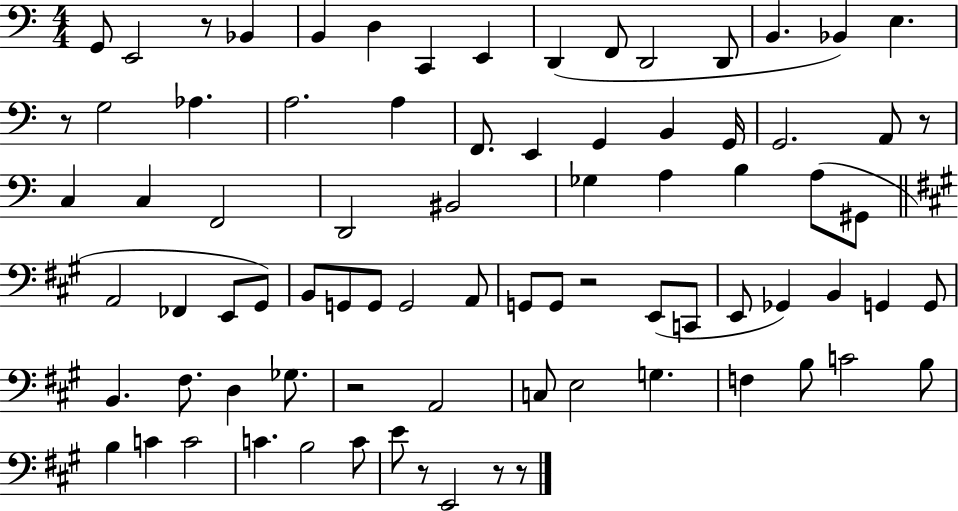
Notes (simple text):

G2/e E2/h R/e Bb2/q B2/q D3/q C2/q E2/q D2/q F2/e D2/h D2/e B2/q. Bb2/q E3/q. R/e G3/h Ab3/q. A3/h. A3/q F2/e. E2/q G2/q B2/q G2/s G2/h. A2/e R/e C3/q C3/q F2/h D2/h B#2/h Gb3/q A3/q B3/q A3/e G#2/e A2/h Fb2/q E2/e G#2/e B2/e G2/e G2/e G2/h A2/e G2/e G2/e R/h E2/e C2/e E2/e Gb2/q B2/q G2/q G2/e B2/q. F#3/e. D3/q Gb3/e. R/h A2/h C3/e E3/h G3/q. F3/q B3/e C4/h B3/e B3/q C4/q C4/h C4/q. B3/h C4/e E4/e R/e E2/h R/e R/e